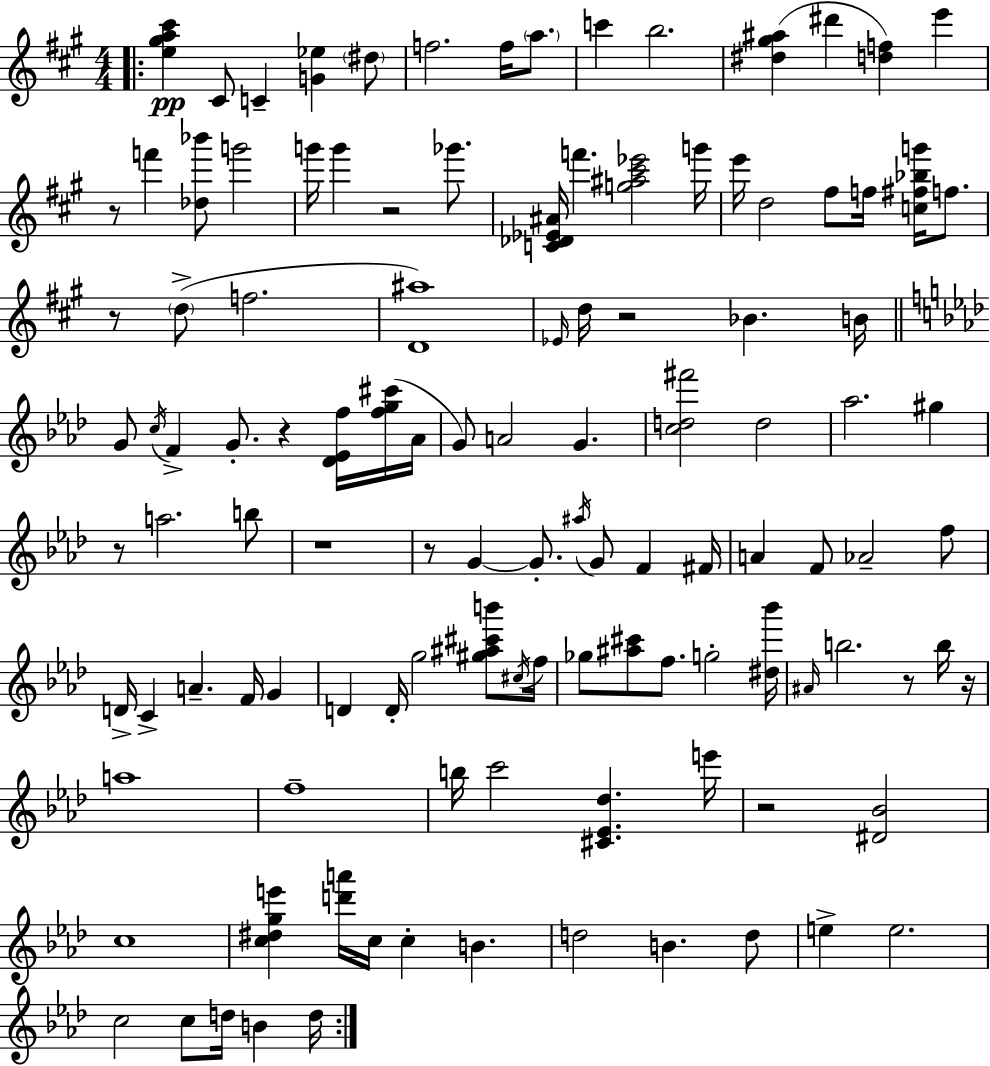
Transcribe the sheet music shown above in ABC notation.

X:1
T:
M:4/4
L:1/8
K:A
|: !pp![egac']2 C !tenuto!=C2 [=G_e]2 ^d | =f6 =f/2 a3/2 | =c'2 b6 | ([^dg^a]2 ^d'2 [=d=f]2) e'2 |
z =f'2 [_d_b'] =g'4 | =g'/2 =g'2 z4 _g'3/2 | [=C_D_E^A]/2 =f'3 [=g^a^c'_e']4 =g'/2 | e'/2 d4 f =f/2 [=c^f_b=g']/2 =f3/2 |
z (!accent!d =f6 | [D^a]8) | {_E/2} d/2 z4 _B3 =B/2 ||
K:Ab
G {/c/2} !accent!F2 .G3/2 z2 [DEf]/2 ([fg^c']/2 A/2 | G) =A4 G3 | [c=d^f']4 =d4 | a6 ^g2 |
z =a6 =b | z8 | z G2- .G3/2 {/^a/2} G F2 ^F/2 | =A2 F !tenuto!_A4 f |
!accent!=D/2 !accent!C2 !tenuto!=A3 F/2 G2 | =D2 .=D/2 g4 [^g^a^c'=b'] {/^c/2} f/2 | _g [^a^c'] f3/2 .=g4 [^db']/2 | {^A/2} =b6 z =b/2 z/2 |
=a8 | !tenuto!f8 | =b/2 c'4 [^CEd]3 =e'/2 | z4 [^DB]4 |
c8 | [c^dg=e']2 [=d'=a']/2 c/2 .c2 =B3 | =d4 =B3 =d | !accent!=e2 =e6 |
c4 c =d/2 =B2 =d/2 :|